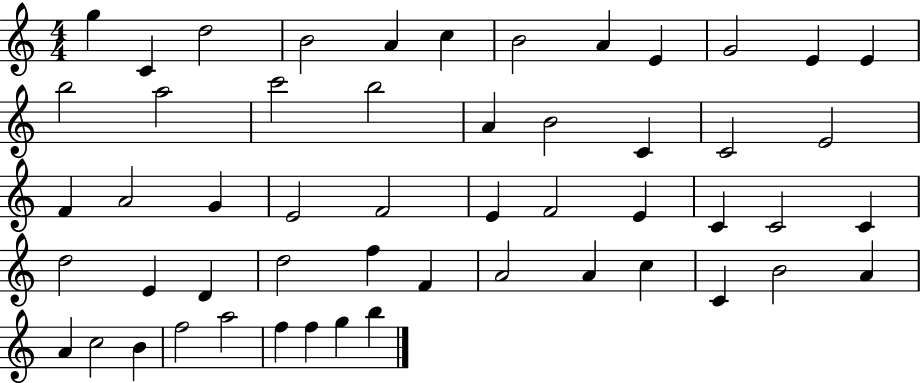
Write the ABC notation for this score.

X:1
T:
M:4/4
L:1/8
K:C
g2 C2 d4 | B4 A2 c2 | B4 A2 E2 | G4 E2 E2 |
b4 a4 | c'4 b4 | A2 B4 C2 | C4 E4 |
F2 A4 G2 | E4 F4 | E2 F4 E2 | C2 C4 C2 |
d4 E2 D2 | d4 f2 F2 | A4 A2 c2 | C2 B4 A2 |
A2 c4 B2 | f4 a4 | f2 f2 g2 b2 |]